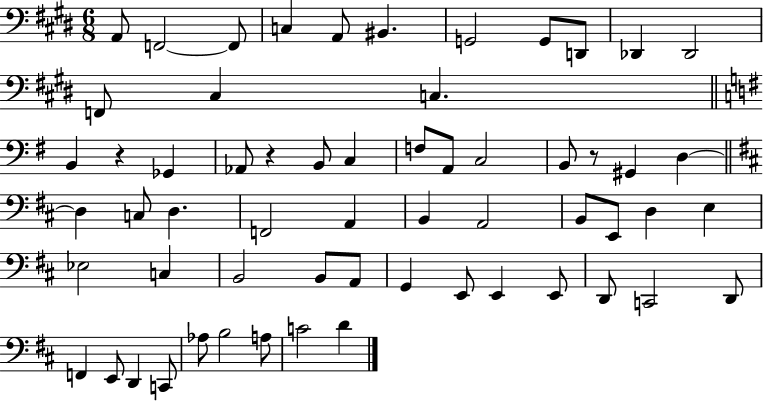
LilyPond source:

{
  \clef bass
  \numericTimeSignature
  \time 6/8
  \key e \major
  a,8 f,2~ f,8 | c4 a,8 bis,4. | g,2 g,8 d,8 | des,4 des,2 | \break f,8 cis4 c4. | \bar "||" \break \key e \minor b,4 r4 ges,4 | aes,8 r4 b,8 c4 | f8 a,8 c2 | b,8 r8 gis,4 d4~ | \break \bar "||" \break \key b \minor d4 c8 d4. | f,2 a,4 | b,4 a,2 | b,8 e,8 d4 e4 | \break ees2 c4 | b,2 b,8 a,8 | g,4 e,8 e,4 e,8 | d,8 c,2 d,8 | \break f,4 e,8 d,4 c,8 | aes8 b2 a8 | c'2 d'4 | \bar "|."
}